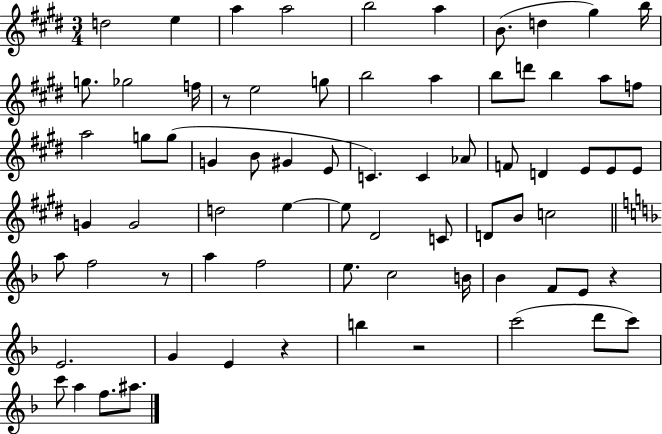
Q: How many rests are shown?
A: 5